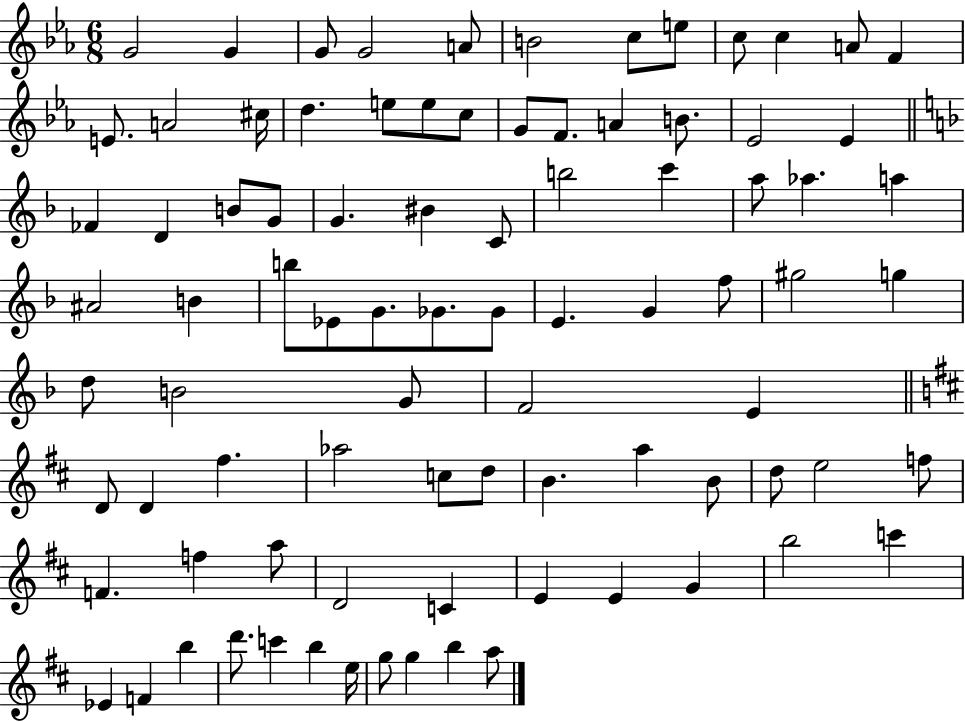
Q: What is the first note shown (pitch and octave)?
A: G4